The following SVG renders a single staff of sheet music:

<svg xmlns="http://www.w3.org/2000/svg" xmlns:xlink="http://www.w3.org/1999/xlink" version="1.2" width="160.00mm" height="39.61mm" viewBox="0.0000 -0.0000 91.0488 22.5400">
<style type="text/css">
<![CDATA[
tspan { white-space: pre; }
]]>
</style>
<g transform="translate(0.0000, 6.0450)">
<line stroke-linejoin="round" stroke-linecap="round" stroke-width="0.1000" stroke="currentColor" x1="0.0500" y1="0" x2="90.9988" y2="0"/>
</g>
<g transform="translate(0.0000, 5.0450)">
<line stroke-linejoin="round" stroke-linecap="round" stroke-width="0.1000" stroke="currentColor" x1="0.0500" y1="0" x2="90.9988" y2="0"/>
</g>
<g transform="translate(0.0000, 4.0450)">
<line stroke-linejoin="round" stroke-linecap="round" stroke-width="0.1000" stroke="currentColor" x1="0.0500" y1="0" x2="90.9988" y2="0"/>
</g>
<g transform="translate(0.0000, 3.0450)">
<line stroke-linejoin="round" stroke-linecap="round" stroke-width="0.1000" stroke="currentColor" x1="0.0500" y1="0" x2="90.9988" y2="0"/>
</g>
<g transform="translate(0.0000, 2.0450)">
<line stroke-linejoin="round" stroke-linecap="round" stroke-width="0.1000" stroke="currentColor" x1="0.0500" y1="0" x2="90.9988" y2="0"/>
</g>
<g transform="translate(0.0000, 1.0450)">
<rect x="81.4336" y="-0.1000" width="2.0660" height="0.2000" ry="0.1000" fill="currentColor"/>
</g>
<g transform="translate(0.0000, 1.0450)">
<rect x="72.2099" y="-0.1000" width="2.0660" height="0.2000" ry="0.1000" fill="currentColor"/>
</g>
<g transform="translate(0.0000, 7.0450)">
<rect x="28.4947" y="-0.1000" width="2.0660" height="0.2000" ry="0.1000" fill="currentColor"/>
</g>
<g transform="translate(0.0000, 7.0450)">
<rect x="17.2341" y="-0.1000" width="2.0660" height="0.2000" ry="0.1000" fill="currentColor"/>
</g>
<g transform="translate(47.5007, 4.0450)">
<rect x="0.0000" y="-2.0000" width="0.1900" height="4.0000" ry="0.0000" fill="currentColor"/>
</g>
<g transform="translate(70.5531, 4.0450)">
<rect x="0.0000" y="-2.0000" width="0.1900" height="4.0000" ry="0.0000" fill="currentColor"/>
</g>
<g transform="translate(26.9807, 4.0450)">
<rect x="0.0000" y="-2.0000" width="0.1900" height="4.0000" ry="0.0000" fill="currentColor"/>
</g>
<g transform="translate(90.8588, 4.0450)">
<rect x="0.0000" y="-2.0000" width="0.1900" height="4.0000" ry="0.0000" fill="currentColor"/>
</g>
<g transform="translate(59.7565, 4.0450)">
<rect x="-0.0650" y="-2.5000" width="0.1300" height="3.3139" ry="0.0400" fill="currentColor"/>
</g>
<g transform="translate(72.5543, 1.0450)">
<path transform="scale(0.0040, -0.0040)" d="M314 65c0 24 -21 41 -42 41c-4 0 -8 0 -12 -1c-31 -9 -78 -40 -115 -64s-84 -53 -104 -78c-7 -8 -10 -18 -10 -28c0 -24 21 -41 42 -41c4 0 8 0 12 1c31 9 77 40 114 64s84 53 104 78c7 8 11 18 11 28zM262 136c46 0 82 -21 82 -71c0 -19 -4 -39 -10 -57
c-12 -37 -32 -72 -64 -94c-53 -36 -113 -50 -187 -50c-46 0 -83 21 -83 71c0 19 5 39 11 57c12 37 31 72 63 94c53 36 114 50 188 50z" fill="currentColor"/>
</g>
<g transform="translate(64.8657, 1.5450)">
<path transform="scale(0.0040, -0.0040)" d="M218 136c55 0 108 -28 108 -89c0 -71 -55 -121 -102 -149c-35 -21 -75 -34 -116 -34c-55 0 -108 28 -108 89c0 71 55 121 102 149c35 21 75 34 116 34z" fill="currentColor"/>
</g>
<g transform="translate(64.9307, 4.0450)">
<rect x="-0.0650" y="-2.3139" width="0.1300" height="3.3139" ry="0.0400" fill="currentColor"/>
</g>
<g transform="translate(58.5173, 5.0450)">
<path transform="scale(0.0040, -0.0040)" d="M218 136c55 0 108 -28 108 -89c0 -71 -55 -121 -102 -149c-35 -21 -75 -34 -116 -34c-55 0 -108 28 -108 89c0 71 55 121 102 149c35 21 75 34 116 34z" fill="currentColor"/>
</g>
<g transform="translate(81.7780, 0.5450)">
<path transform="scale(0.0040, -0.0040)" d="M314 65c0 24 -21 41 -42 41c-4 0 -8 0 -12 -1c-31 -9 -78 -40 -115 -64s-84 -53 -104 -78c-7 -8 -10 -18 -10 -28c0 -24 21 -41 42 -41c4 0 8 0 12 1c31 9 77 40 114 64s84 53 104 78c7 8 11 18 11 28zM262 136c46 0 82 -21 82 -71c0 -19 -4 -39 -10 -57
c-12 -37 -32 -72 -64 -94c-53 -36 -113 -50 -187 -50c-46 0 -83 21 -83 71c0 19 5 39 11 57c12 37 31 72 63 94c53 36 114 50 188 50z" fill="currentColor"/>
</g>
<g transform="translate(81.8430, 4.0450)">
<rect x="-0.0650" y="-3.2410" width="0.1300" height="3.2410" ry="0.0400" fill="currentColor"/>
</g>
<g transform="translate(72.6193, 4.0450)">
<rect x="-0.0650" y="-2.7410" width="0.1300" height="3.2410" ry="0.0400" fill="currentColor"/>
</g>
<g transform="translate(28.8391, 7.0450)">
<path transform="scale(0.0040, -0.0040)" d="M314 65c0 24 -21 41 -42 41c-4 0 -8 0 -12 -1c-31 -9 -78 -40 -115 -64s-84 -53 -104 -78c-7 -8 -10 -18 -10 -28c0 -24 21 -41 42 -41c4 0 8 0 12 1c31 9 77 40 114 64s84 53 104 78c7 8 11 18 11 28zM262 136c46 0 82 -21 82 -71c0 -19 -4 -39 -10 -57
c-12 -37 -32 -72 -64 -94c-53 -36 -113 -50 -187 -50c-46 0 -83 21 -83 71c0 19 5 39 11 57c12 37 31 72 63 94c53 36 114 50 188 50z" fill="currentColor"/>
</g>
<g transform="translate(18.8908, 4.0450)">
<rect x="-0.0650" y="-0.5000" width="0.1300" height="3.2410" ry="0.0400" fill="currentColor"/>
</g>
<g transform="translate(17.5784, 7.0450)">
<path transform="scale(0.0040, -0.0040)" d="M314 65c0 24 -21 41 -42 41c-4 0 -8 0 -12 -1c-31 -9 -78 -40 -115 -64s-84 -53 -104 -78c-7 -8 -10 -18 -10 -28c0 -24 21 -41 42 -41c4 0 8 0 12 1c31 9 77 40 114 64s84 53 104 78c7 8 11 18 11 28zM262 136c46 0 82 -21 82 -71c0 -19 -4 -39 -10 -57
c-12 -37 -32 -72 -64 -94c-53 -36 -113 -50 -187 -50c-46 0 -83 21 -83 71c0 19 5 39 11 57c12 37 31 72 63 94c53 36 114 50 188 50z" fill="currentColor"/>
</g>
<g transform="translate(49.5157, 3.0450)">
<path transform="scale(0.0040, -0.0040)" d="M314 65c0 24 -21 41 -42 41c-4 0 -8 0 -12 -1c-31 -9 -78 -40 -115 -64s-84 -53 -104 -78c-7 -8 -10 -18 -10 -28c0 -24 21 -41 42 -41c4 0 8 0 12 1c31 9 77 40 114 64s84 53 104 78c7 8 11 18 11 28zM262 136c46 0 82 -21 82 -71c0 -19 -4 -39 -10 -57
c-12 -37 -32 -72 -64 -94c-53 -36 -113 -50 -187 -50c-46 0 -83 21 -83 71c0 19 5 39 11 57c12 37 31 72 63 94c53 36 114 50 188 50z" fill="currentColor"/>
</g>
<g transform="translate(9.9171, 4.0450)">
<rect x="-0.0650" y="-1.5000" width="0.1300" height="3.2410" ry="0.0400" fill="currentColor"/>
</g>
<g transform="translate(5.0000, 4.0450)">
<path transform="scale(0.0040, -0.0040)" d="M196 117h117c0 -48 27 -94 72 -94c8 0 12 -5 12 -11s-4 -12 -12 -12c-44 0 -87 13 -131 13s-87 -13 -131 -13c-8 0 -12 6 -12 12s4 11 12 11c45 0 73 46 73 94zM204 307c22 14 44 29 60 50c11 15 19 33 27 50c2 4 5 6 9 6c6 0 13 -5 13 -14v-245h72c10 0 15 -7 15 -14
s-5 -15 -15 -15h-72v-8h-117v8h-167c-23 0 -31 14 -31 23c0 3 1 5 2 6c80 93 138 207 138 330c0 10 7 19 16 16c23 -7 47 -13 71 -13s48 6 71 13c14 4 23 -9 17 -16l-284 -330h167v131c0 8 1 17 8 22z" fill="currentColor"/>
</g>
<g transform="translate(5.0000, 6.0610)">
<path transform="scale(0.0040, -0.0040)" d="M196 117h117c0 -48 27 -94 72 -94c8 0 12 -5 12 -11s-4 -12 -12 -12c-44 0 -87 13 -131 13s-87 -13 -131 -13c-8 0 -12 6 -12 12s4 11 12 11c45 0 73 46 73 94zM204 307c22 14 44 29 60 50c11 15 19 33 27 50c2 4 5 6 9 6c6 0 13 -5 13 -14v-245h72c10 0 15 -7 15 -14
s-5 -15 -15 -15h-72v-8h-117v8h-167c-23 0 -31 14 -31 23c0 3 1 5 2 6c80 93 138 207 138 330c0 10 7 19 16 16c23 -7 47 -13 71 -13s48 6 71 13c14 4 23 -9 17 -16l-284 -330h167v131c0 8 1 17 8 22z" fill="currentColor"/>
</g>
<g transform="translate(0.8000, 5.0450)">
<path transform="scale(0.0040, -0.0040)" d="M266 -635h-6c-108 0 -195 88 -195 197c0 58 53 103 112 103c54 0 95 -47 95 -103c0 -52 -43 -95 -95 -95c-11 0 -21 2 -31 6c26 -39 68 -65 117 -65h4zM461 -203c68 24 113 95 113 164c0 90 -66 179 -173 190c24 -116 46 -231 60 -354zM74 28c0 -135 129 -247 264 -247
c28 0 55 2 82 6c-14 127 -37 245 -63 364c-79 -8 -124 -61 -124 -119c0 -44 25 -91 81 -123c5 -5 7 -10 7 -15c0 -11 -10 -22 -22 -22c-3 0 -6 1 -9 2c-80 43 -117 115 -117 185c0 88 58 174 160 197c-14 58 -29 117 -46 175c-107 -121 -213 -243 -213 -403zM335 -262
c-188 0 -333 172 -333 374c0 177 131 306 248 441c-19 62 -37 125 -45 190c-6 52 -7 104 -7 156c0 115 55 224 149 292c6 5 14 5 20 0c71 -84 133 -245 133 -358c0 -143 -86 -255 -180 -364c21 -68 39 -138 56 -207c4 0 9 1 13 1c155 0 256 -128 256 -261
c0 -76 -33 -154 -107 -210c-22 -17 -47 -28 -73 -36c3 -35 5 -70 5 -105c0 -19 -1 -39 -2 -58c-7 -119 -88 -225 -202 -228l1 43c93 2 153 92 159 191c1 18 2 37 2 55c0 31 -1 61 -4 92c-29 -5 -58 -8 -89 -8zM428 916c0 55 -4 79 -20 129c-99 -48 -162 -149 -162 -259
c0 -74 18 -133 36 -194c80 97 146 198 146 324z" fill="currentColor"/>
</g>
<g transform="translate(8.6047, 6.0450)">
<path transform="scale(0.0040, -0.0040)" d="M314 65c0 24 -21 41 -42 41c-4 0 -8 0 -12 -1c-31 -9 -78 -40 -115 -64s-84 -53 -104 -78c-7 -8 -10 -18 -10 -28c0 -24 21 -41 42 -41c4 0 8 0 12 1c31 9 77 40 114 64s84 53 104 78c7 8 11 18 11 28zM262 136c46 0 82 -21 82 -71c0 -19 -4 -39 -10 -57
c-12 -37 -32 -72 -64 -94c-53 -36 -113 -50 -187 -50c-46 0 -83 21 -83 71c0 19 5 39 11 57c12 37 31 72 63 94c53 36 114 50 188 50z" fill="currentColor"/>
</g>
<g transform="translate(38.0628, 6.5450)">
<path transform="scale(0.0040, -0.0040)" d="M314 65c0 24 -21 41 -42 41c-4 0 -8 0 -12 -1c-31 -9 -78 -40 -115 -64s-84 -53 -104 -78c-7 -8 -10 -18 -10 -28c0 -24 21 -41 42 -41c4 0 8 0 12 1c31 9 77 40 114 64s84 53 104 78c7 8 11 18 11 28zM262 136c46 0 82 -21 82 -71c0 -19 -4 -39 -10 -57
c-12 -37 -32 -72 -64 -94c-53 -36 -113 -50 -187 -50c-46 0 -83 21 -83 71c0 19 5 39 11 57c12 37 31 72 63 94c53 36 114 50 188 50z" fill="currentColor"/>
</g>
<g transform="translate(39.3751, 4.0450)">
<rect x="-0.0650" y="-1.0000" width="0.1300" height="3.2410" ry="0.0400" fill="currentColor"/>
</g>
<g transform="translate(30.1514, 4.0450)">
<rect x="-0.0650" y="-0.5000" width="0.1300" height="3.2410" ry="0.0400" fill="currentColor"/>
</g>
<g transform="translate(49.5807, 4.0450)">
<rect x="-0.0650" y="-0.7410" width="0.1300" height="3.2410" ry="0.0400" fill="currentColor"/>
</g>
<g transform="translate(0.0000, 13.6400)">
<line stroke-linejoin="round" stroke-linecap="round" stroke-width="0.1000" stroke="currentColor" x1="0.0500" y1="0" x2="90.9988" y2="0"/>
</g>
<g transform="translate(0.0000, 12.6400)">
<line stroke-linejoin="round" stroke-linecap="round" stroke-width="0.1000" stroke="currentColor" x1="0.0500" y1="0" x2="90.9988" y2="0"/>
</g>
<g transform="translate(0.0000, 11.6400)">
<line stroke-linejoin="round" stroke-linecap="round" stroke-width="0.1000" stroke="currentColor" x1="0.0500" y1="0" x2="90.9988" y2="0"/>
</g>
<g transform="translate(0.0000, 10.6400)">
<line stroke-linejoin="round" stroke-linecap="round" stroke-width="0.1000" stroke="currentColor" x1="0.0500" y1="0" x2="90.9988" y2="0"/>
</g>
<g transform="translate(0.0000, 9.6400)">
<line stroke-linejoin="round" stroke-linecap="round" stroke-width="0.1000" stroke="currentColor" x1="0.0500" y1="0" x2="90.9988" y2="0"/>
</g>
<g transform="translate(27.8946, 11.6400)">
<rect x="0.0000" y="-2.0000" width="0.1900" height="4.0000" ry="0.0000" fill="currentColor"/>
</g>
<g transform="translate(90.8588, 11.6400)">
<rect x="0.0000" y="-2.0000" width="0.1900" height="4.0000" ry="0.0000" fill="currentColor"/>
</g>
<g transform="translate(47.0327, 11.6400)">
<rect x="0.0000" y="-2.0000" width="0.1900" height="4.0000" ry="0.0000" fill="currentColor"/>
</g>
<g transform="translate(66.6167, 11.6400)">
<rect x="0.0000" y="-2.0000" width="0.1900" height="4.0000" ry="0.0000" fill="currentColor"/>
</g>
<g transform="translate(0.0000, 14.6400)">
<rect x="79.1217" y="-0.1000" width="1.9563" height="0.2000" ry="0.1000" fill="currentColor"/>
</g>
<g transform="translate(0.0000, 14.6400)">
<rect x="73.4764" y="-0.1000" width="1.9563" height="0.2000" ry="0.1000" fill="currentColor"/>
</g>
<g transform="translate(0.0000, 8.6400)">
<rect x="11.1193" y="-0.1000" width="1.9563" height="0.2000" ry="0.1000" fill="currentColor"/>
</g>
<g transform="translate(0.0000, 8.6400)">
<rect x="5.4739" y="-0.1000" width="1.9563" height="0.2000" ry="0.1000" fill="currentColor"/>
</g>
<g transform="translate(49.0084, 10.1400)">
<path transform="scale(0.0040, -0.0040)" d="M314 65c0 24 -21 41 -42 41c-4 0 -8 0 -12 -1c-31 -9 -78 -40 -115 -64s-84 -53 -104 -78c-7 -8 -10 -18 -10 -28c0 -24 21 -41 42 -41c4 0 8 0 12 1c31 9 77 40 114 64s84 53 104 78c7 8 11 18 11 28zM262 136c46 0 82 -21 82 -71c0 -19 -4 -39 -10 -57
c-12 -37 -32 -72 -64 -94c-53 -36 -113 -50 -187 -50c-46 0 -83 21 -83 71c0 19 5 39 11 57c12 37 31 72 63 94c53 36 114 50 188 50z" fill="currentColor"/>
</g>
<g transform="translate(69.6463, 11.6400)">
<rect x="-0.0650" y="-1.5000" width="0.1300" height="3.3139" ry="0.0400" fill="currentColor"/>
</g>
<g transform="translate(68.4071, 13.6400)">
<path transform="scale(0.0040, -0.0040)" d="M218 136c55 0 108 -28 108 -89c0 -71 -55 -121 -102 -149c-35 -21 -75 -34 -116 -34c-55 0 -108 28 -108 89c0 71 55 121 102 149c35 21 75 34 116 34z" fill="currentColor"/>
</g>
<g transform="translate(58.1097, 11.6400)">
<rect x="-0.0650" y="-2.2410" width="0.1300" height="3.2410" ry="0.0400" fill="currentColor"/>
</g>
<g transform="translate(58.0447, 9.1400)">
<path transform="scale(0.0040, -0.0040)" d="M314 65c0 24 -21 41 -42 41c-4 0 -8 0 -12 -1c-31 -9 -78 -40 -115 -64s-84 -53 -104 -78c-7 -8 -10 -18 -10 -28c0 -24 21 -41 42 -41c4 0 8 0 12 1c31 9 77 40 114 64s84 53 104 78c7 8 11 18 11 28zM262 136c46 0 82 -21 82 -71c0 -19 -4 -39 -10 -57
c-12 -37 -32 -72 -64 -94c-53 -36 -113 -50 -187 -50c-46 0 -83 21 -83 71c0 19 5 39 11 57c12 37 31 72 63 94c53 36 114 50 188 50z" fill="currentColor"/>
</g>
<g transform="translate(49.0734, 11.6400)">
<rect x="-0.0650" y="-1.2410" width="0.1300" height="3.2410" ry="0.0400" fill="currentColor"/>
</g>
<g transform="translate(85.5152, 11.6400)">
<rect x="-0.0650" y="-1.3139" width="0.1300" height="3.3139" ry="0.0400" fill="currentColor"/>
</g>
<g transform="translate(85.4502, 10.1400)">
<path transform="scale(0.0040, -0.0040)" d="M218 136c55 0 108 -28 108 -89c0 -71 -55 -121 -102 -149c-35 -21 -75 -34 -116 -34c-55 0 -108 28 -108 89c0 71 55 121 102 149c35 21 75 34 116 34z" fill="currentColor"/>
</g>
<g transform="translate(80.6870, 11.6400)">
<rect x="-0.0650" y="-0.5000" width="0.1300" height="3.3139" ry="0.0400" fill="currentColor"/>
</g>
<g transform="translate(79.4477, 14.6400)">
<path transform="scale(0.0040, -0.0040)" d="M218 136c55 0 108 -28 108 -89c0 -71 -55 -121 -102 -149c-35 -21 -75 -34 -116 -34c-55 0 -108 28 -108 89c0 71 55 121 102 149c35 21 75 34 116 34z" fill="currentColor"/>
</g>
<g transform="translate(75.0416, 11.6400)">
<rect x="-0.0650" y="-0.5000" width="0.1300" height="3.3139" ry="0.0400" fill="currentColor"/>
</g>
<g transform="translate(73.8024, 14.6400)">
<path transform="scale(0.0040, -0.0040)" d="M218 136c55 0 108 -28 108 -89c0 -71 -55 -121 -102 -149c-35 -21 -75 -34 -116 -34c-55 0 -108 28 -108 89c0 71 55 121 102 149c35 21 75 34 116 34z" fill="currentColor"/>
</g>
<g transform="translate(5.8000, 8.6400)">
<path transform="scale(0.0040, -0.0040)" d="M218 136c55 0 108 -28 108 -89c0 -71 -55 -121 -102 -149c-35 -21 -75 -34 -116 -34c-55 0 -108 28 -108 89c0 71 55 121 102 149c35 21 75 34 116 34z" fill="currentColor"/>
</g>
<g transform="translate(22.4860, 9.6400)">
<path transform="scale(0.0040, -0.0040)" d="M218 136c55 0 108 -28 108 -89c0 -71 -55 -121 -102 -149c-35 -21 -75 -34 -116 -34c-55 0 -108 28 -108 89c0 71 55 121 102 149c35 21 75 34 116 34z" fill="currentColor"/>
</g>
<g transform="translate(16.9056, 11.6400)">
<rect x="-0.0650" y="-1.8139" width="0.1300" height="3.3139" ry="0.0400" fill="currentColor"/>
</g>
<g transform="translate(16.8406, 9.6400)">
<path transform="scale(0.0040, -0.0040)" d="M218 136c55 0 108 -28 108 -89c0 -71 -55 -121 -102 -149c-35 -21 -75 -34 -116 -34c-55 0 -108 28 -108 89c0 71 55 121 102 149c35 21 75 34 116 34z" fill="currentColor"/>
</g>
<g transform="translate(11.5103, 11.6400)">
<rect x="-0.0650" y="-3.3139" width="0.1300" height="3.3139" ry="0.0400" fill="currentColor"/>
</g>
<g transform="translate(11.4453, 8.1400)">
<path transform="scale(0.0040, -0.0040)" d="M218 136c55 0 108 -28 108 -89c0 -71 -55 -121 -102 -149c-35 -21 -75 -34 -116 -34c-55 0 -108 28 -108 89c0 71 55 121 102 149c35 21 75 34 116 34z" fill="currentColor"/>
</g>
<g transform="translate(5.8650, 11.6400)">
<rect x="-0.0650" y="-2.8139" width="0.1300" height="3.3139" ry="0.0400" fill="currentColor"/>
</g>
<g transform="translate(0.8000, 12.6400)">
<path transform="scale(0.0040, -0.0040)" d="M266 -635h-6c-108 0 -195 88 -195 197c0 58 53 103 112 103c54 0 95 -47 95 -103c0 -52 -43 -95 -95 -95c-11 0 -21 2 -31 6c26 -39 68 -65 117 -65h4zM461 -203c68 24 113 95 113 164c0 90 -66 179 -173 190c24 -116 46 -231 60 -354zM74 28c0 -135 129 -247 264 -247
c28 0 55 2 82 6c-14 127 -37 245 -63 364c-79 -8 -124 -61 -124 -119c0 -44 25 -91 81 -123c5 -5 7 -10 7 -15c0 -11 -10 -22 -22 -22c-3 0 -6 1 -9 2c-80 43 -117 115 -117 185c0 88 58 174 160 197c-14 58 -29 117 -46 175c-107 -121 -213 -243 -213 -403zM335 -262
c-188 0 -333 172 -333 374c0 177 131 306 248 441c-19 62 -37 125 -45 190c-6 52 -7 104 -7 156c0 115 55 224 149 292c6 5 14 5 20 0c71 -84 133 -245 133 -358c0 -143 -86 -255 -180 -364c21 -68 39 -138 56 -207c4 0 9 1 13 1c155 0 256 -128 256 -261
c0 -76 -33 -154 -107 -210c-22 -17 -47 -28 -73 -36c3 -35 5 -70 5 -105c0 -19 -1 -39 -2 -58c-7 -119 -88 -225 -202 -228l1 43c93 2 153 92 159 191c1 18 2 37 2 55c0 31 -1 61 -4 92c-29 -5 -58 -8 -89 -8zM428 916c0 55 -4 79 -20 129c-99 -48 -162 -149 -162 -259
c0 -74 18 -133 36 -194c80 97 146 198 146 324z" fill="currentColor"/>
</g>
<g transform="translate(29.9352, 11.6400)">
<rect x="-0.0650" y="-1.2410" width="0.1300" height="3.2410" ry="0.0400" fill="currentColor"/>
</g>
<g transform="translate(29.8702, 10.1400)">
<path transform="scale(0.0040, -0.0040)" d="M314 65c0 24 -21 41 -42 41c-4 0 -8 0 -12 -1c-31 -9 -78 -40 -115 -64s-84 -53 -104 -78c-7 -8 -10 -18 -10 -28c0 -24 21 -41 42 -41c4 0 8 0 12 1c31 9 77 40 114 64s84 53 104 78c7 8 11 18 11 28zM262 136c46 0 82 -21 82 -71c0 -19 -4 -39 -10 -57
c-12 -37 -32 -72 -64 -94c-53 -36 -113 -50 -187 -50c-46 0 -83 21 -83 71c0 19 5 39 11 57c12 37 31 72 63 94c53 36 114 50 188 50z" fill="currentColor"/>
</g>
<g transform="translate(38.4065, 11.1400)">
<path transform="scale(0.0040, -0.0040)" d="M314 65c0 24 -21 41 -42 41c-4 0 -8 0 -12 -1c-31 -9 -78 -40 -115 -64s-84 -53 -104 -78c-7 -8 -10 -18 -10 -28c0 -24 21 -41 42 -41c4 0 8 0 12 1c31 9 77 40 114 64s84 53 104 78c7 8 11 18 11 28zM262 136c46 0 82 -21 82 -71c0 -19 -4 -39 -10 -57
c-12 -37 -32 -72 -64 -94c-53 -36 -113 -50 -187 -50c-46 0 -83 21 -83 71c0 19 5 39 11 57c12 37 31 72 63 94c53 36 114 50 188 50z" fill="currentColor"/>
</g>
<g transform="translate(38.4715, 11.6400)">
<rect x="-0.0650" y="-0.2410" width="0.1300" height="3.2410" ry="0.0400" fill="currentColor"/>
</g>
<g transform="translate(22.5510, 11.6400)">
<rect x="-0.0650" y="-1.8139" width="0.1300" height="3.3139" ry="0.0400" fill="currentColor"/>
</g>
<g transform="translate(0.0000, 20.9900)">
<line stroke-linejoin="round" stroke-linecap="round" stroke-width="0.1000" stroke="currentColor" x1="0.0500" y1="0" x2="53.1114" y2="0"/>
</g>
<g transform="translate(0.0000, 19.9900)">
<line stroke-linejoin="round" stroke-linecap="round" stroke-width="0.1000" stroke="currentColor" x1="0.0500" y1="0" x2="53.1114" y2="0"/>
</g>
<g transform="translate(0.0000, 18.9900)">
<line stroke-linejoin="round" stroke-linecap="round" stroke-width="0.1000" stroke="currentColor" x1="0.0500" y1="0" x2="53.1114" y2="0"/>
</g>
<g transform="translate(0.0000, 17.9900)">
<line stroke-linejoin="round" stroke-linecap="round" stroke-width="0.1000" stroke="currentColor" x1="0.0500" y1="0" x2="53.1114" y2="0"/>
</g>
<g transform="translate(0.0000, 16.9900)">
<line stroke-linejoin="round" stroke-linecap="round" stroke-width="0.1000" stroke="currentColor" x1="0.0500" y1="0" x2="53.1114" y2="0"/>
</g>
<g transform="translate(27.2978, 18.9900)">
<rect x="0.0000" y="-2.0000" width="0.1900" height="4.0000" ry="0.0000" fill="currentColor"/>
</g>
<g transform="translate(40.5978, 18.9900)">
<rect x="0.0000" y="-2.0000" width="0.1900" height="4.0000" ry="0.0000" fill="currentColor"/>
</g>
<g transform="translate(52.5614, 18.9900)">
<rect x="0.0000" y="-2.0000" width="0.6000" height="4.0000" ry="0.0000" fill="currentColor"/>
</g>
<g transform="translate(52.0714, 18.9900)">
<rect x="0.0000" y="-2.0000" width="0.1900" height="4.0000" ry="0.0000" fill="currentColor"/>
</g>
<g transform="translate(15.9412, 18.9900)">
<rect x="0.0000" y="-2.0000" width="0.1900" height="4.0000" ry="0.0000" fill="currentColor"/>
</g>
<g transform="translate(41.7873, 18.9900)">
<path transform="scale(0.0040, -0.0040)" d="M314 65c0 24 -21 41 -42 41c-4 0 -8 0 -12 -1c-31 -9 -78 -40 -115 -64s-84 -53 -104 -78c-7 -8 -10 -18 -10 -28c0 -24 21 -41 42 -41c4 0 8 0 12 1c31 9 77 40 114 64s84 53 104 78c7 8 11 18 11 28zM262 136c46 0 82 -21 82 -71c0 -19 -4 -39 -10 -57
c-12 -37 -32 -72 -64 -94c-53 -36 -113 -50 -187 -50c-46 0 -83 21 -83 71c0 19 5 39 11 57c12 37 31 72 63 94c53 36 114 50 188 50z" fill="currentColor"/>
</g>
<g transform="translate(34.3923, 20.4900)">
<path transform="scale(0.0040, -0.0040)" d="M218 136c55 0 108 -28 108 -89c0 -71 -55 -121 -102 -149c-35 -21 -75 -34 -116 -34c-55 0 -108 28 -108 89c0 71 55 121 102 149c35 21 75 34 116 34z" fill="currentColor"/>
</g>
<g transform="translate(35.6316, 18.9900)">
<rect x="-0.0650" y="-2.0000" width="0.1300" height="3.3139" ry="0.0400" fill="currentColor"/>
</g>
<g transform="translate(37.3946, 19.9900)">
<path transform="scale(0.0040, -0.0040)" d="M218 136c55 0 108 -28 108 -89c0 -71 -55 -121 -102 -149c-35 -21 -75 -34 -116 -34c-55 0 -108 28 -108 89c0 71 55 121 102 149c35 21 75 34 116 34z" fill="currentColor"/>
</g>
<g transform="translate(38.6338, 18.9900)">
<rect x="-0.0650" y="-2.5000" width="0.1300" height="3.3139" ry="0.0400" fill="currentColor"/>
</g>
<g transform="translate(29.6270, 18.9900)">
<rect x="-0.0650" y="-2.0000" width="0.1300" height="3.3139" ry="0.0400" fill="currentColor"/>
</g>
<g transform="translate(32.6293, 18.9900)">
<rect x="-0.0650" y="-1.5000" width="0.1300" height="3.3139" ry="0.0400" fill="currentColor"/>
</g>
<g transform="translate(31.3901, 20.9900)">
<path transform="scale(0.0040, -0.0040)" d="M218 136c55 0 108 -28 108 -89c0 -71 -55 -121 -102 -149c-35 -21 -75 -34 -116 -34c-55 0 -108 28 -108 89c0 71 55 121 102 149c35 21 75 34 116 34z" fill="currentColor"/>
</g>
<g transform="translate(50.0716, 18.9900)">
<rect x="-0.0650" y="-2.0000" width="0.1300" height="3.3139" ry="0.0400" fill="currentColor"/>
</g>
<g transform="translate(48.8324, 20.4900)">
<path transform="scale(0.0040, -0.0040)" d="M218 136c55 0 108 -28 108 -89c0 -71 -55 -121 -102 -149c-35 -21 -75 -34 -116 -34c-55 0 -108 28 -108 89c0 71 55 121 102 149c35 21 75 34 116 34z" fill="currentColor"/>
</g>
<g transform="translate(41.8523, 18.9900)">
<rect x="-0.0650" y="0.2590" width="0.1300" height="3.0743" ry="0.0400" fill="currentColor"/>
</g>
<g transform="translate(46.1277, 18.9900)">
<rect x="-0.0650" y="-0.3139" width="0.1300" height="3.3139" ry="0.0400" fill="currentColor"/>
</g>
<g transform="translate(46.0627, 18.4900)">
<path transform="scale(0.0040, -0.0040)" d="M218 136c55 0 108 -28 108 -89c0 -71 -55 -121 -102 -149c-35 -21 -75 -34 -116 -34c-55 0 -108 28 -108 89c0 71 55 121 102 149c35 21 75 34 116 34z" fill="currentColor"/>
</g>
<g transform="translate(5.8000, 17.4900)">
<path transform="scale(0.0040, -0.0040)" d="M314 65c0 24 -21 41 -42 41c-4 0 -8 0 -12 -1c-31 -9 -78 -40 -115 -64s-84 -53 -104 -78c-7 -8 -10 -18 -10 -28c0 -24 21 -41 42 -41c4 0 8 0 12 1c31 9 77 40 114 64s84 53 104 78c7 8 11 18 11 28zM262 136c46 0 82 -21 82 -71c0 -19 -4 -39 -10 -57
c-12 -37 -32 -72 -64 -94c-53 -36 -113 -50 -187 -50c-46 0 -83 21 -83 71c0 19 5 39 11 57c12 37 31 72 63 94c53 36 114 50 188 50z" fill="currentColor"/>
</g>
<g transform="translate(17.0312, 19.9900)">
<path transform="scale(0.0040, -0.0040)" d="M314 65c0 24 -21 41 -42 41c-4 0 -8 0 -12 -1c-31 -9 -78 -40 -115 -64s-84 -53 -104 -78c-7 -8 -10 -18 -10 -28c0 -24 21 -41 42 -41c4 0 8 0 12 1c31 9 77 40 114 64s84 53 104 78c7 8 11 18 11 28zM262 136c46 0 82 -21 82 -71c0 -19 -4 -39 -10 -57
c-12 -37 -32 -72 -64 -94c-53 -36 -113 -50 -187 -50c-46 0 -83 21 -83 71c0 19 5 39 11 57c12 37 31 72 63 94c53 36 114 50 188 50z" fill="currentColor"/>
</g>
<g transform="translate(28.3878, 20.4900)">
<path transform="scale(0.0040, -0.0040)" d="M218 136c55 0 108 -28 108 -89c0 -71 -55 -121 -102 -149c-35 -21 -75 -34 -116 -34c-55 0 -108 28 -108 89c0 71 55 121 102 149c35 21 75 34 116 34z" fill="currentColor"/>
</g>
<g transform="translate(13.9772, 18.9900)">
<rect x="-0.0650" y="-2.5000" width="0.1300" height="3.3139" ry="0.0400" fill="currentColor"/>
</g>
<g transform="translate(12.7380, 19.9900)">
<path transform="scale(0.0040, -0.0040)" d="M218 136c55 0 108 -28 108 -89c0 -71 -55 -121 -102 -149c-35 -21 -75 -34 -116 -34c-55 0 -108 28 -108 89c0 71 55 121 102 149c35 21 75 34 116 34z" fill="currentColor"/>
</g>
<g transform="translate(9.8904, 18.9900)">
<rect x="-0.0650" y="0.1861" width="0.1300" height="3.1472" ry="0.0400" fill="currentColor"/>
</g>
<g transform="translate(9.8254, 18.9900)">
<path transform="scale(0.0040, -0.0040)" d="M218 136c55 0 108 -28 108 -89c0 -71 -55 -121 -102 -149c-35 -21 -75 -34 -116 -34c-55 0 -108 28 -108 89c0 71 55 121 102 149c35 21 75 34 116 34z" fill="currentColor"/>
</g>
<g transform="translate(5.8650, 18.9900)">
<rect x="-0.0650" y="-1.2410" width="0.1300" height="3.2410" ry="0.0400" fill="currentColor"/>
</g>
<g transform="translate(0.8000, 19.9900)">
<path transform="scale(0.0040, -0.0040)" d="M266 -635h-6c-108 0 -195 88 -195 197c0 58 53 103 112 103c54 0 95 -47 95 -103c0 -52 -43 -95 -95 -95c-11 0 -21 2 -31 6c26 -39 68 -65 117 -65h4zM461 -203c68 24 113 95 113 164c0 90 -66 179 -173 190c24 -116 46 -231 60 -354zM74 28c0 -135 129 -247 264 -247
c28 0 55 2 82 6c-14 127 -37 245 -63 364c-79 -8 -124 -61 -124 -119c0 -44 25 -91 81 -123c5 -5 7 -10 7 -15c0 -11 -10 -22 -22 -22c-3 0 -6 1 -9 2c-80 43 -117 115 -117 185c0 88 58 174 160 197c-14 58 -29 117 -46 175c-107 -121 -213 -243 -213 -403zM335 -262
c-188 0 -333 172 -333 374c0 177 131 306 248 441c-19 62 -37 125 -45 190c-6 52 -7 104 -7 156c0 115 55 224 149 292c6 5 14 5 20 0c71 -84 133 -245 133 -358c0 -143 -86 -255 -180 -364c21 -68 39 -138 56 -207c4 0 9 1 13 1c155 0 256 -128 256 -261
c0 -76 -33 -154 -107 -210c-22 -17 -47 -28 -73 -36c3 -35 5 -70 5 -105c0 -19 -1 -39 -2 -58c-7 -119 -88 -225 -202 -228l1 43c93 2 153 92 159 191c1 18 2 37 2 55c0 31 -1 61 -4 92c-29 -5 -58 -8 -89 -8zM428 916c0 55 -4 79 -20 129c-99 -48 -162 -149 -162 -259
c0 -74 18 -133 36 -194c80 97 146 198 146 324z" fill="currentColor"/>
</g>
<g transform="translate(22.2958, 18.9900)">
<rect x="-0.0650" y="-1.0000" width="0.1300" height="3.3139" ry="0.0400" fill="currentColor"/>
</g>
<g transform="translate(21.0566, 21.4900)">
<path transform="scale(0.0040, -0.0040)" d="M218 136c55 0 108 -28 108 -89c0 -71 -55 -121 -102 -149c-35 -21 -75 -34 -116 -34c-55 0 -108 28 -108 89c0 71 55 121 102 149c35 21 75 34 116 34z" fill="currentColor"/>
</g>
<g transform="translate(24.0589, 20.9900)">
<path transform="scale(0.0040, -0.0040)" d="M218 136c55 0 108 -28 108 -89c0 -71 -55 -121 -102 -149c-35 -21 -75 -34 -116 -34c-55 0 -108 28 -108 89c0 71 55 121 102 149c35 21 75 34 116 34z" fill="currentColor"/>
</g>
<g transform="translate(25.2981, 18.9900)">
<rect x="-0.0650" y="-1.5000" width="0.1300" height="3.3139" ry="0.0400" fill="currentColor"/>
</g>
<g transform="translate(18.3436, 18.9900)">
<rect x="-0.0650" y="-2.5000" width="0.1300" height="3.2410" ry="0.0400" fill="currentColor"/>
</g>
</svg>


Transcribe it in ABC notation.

X:1
T:
M:4/4
L:1/8
K:C
E4 C4 | C4 D4 | d4 G2 g2 | a4 b4 |
a2 b2 f2 f2 | e4 c4 | e4 g4 | E2 C2 C2 e2 |
e4 B2 G2 | G4 D2 E2 | F2 E2 F2 G2 | B4 c2 F2 |]